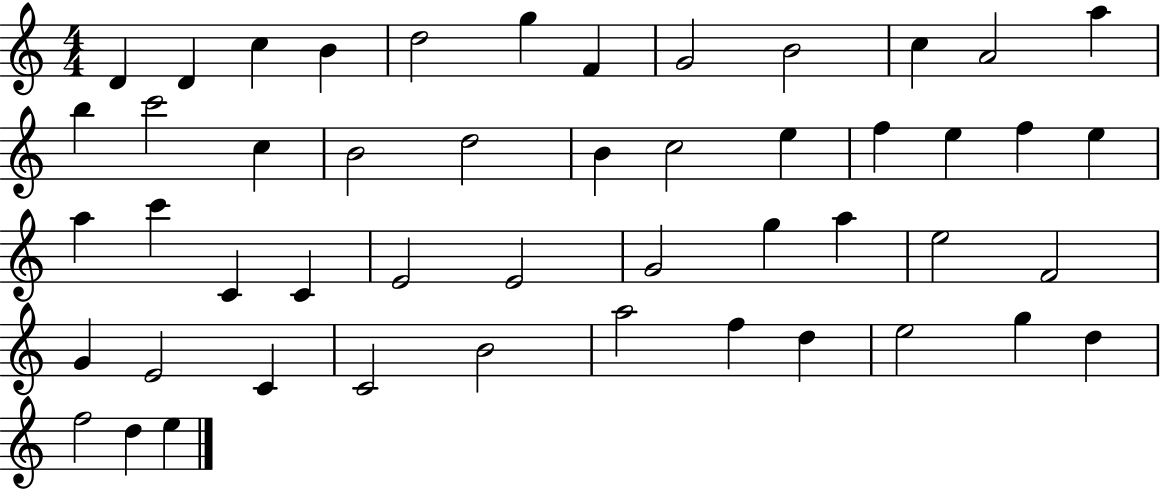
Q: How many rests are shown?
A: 0